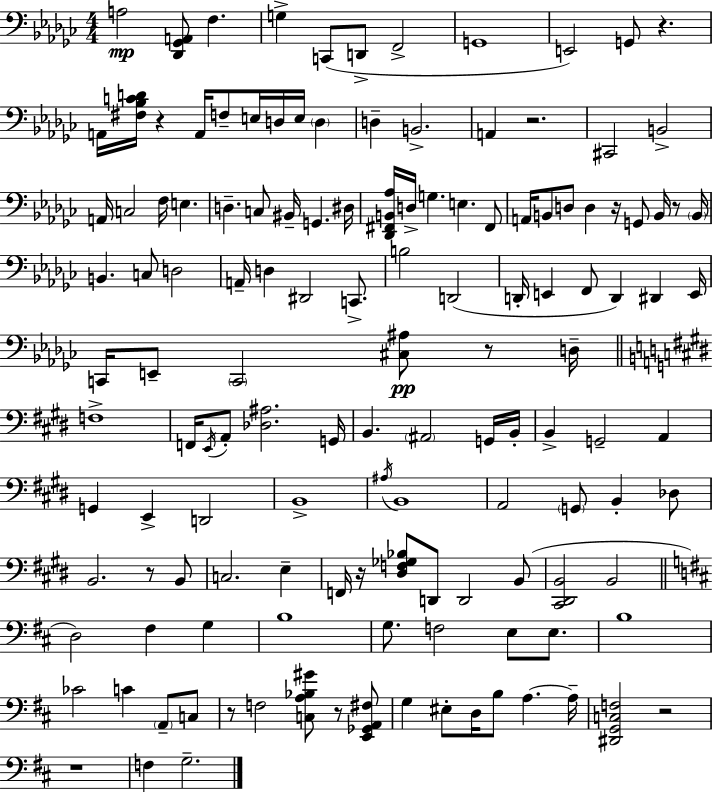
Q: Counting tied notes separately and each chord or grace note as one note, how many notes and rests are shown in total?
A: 135